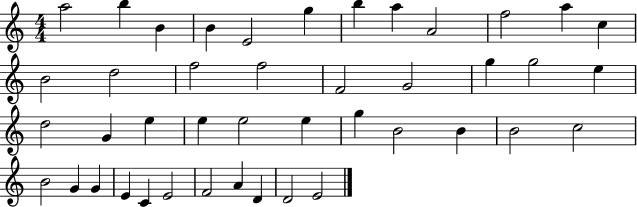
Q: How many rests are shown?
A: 0